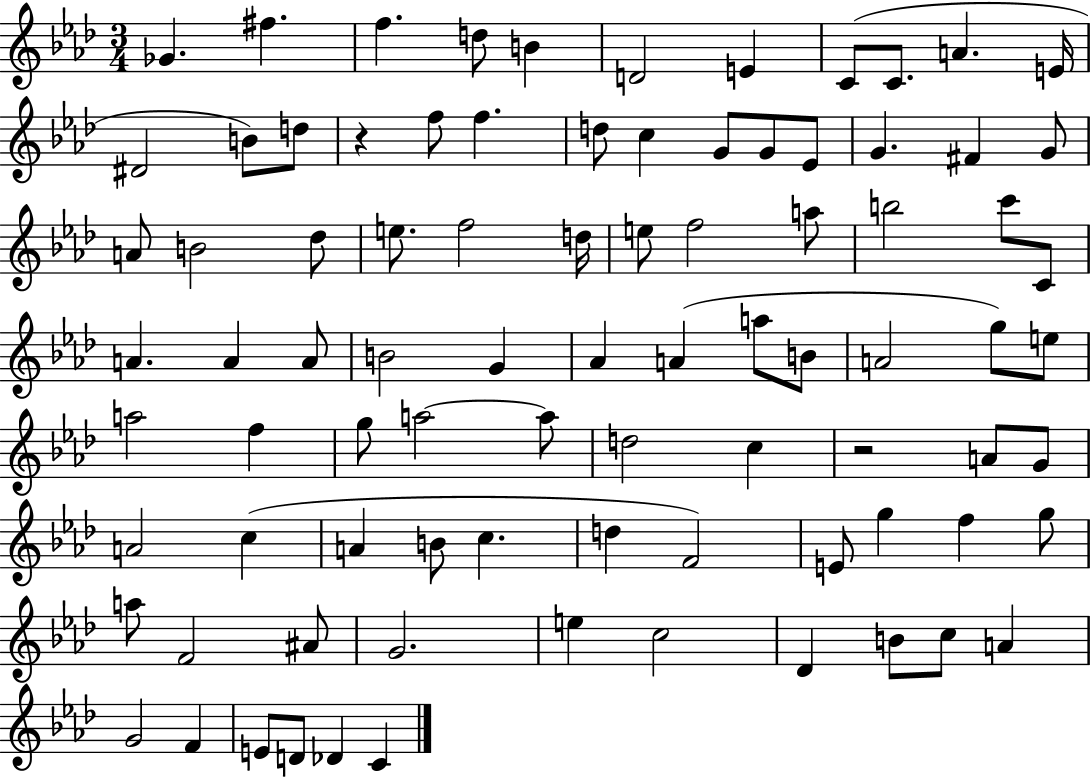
Gb4/q. F#5/q. F5/q. D5/e B4/q D4/h E4/q C4/e C4/e. A4/q. E4/s D#4/h B4/e D5/e R/q F5/e F5/q. D5/e C5/q G4/e G4/e Eb4/e G4/q. F#4/q G4/e A4/e B4/h Db5/e E5/e. F5/h D5/s E5/e F5/h A5/e B5/h C6/e C4/e A4/q. A4/q A4/e B4/h G4/q Ab4/q A4/q A5/e B4/e A4/h G5/e E5/e A5/h F5/q G5/e A5/h A5/e D5/h C5/q R/h A4/e G4/e A4/h C5/q A4/q B4/e C5/q. D5/q F4/h E4/e G5/q F5/q G5/e A5/e F4/h A#4/e G4/h. E5/q C5/h Db4/q B4/e C5/e A4/q G4/h F4/q E4/e D4/e Db4/q C4/q